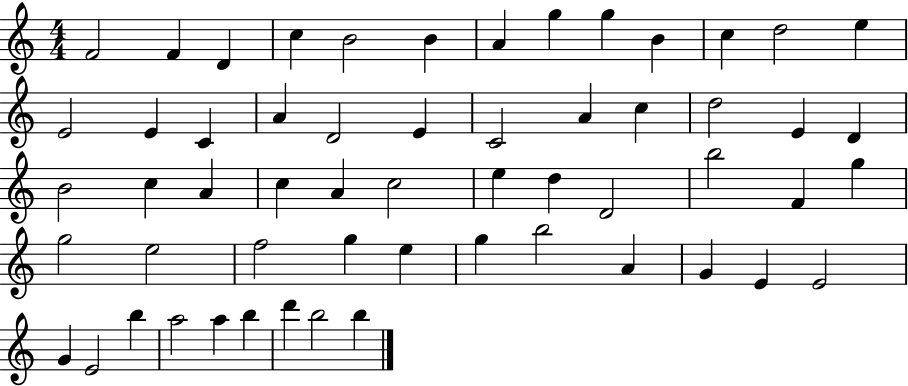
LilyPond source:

{
  \clef treble
  \numericTimeSignature
  \time 4/4
  \key c \major
  f'2 f'4 d'4 | c''4 b'2 b'4 | a'4 g''4 g''4 b'4 | c''4 d''2 e''4 | \break e'2 e'4 c'4 | a'4 d'2 e'4 | c'2 a'4 c''4 | d''2 e'4 d'4 | \break b'2 c''4 a'4 | c''4 a'4 c''2 | e''4 d''4 d'2 | b''2 f'4 g''4 | \break g''2 e''2 | f''2 g''4 e''4 | g''4 b''2 a'4 | g'4 e'4 e'2 | \break g'4 e'2 b''4 | a''2 a''4 b''4 | d'''4 b''2 b''4 | \bar "|."
}